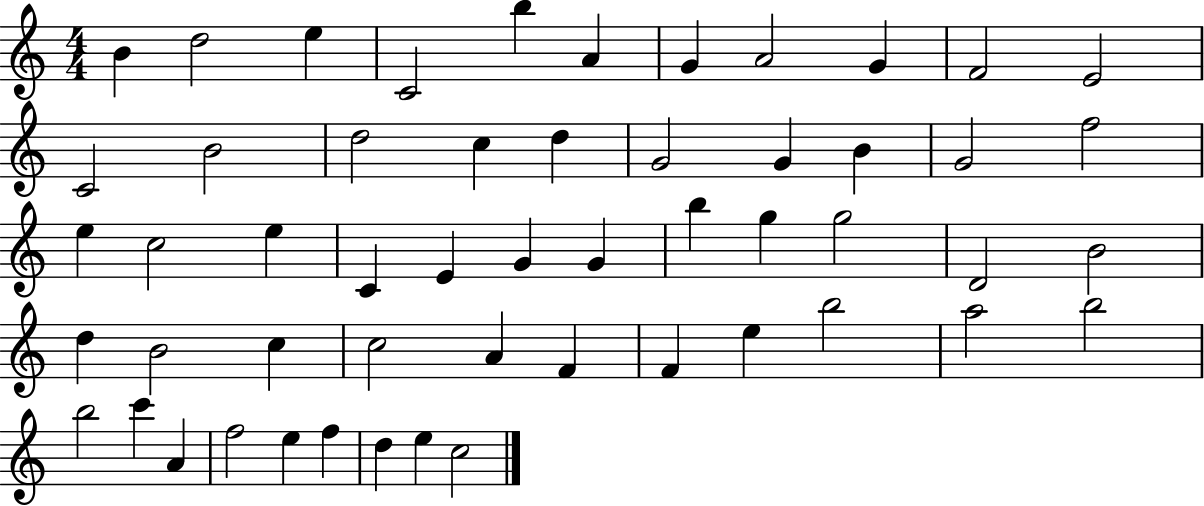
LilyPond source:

{
  \clef treble
  \numericTimeSignature
  \time 4/4
  \key c \major
  b'4 d''2 e''4 | c'2 b''4 a'4 | g'4 a'2 g'4 | f'2 e'2 | \break c'2 b'2 | d''2 c''4 d''4 | g'2 g'4 b'4 | g'2 f''2 | \break e''4 c''2 e''4 | c'4 e'4 g'4 g'4 | b''4 g''4 g''2 | d'2 b'2 | \break d''4 b'2 c''4 | c''2 a'4 f'4 | f'4 e''4 b''2 | a''2 b''2 | \break b''2 c'''4 a'4 | f''2 e''4 f''4 | d''4 e''4 c''2 | \bar "|."
}